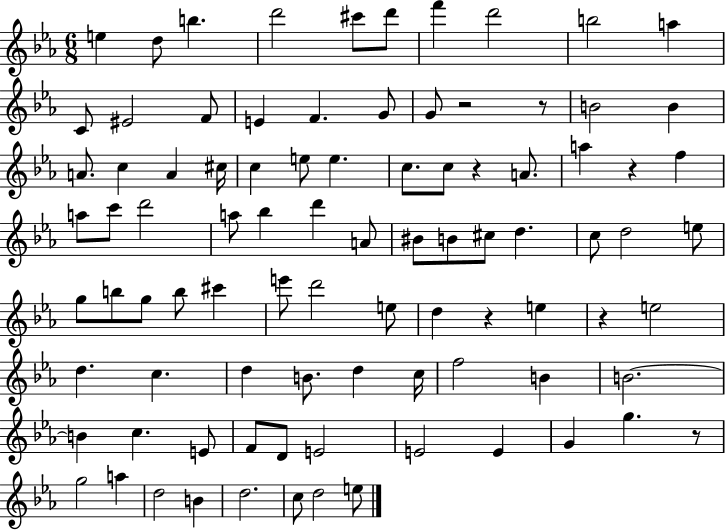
X:1
T:
M:6/8
L:1/8
K:Eb
=e2 d =b3 | d'4 ^c' d' | f'2 d'4 | =b4 =a2 |
C ^E4 F | =E2 F3 G | G z4 z | =B4 =B2 |
=A3/2 c2 =A2 ^c/2 | c2 =e =e3 | c3/2 c z2 =A3/2 | =a2 z2 f2 |
=a c' d'4 | =a b2 d'2 =A | ^B =B ^c d3 | c d4 =e |
g =b g =b ^c'2 | =e' d'4 =e | d2 z2 =e2 | z2 =e4 |
d3 c3 | d2 =B3/2 d2 c/2 | f4 =B2 | =B6- |
=B2 c3 =E | F D =E4 | =E4 =E2 | G2 g3 z |
g4 =a2 | d4 =B2 | d6 | c d4 =e |]